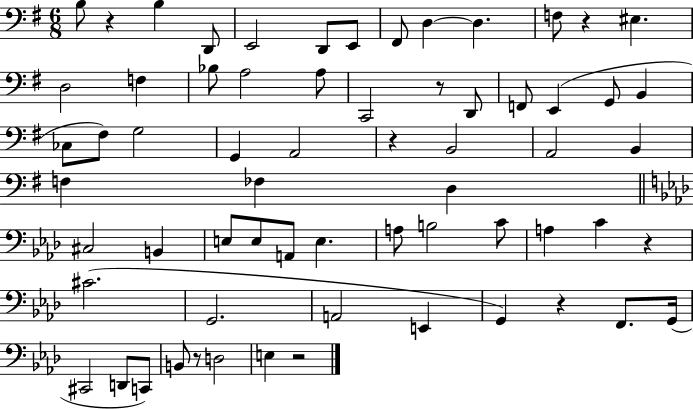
X:1
T:
M:6/8
L:1/8
K:G clef=bass
B, z2 B,2 D,, | E,,4 D,, E,, | F,, D,2- D,3 | =F, z2 ^E,3 |
D,4 =F,2 | _B, A,4 A, | C,,4 z D,, | =F,, (E,,2 G,, B,,2 |
_C, F,) G,4 | G,,2 A,,4 | z2 B,,4 | A,,4 B,,2 |
=F,2 _F,2 D,2 ||
K:Ab clef=bass
^C,4 =B,,2 | =E, =E, =A,, =E,3 | =A, =B,4 C | =A,2 C2 z2 |
(^C6 | G,,6 | =A,,4 =E,,2 | G,,2) z2 F,,3/2 (G,,/2 |
^C,,4 =D,, =C,,) | =B,, z =D,4 | =E,2 z4 |]